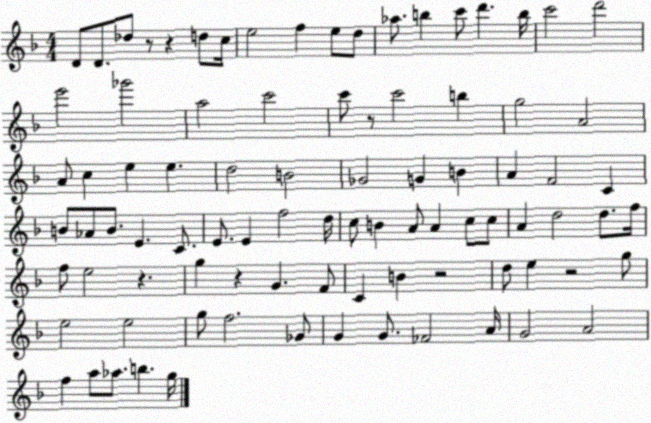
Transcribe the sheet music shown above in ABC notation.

X:1
T:
M:4/4
L:1/8
K:F
D D3/2 _d z z2 =d c/2 | e4 f2 e d | _a3/2 =b2 c' d'3 =b/2 | c'4 d'4 |
e'4 _g'4 | a4 c'4 | c' z c'4 =b2 | g4 A4 |
A c2 e2 e3 | d4 =B4 | _G4 =G2 =B2 | A2 F4 C2 |
=B _A =B3/2 E3 C3/2 | E3/2 E2 f4 d/2 | c =B2 A A2 c c | A2 d4 d3/2 f/2 |
f e4 z3 | g2 z2 G3 F | C2 =B2 z4 | d e2 z4 g |
e4 e4 | g f6 _G | G2 G3/2 _F4 A/2 | G4 A4 |
f2 a _a3/2 =b3 g/2 |]